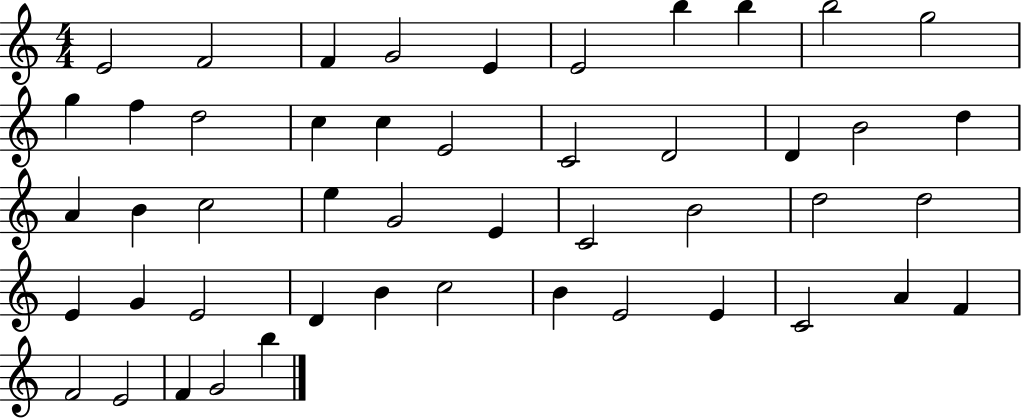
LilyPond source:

{
  \clef treble
  \numericTimeSignature
  \time 4/4
  \key c \major
  e'2 f'2 | f'4 g'2 e'4 | e'2 b''4 b''4 | b''2 g''2 | \break g''4 f''4 d''2 | c''4 c''4 e'2 | c'2 d'2 | d'4 b'2 d''4 | \break a'4 b'4 c''2 | e''4 g'2 e'4 | c'2 b'2 | d''2 d''2 | \break e'4 g'4 e'2 | d'4 b'4 c''2 | b'4 e'2 e'4 | c'2 a'4 f'4 | \break f'2 e'2 | f'4 g'2 b''4 | \bar "|."
}